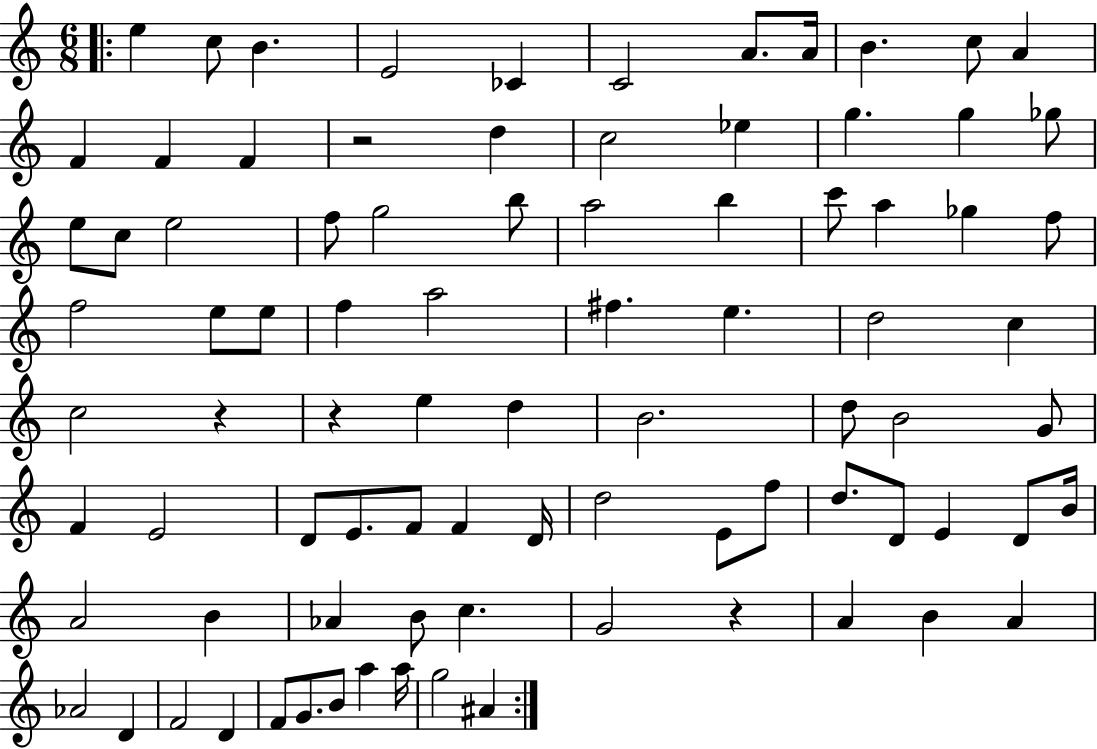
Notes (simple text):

E5/q C5/e B4/q. E4/h Cb4/q C4/h A4/e. A4/s B4/q. C5/e A4/q F4/q F4/q F4/q R/h D5/q C5/h Eb5/q G5/q. G5/q Gb5/e E5/e C5/e E5/h F5/e G5/h B5/e A5/h B5/q C6/e A5/q Gb5/q F5/e F5/h E5/e E5/e F5/q A5/h F#5/q. E5/q. D5/h C5/q C5/h R/q R/q E5/q D5/q B4/h. D5/e B4/h G4/e F4/q E4/h D4/e E4/e. F4/e F4/q D4/s D5/h E4/e F5/e D5/e. D4/e E4/q D4/e B4/s A4/h B4/q Ab4/q B4/e C5/q. G4/h R/q A4/q B4/q A4/q Ab4/h D4/q F4/h D4/q F4/e G4/e. B4/e A5/q A5/s G5/h A#4/q